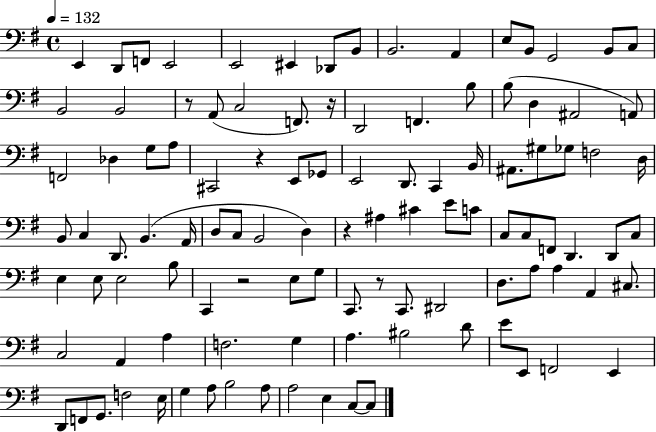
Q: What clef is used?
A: bass